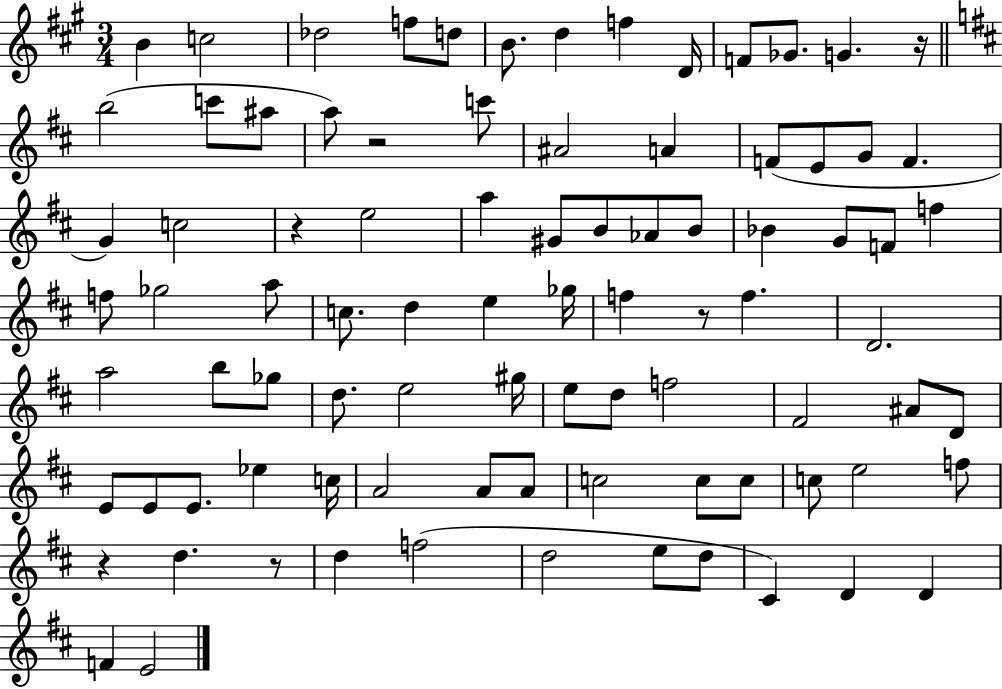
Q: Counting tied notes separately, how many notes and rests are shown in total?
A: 88